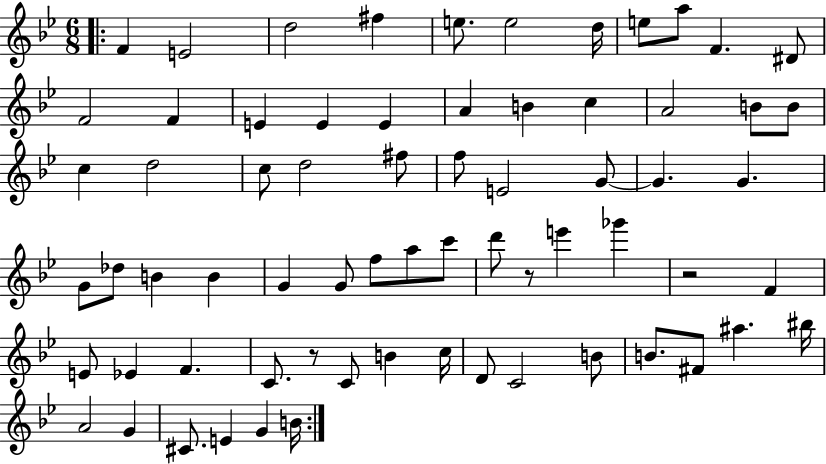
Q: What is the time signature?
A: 6/8